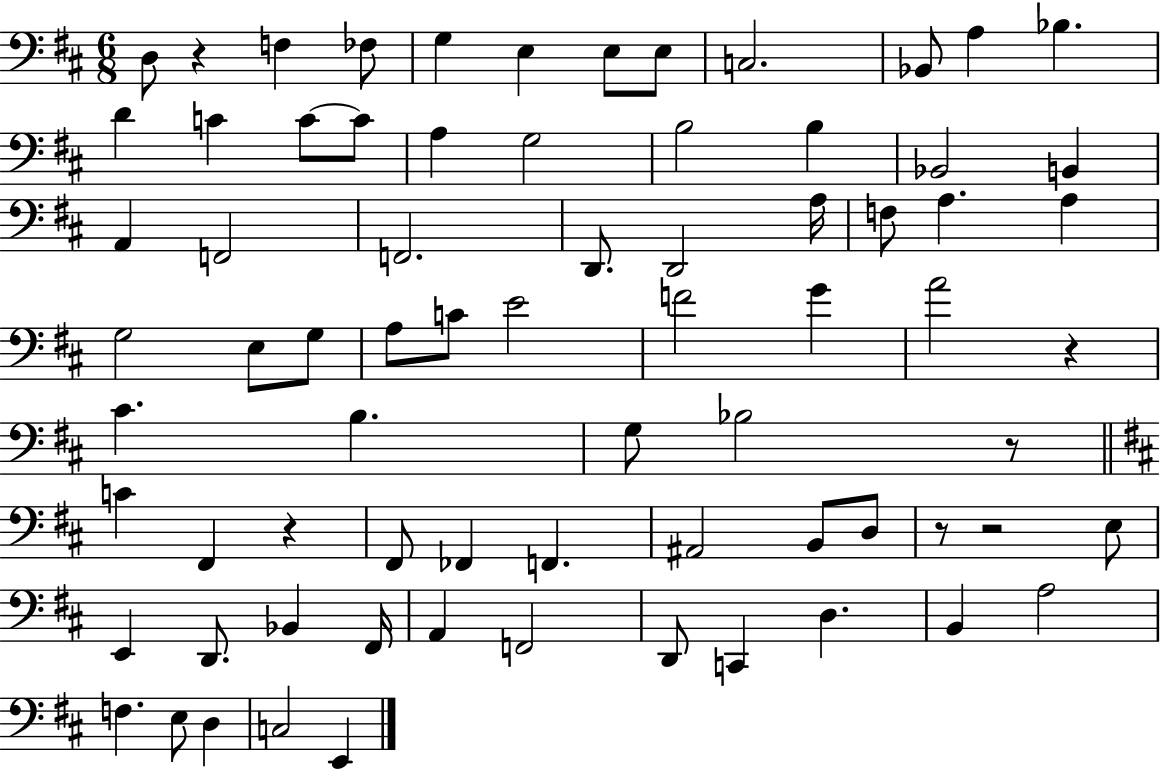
{
  \clef bass
  \numericTimeSignature
  \time 6/8
  \key d \major
  d8 r4 f4 fes8 | g4 e4 e8 e8 | c2. | bes,8 a4 bes4. | \break d'4 c'4 c'8~ c'8 | a4 g2 | b2 b4 | bes,2 b,4 | \break a,4 f,2 | f,2. | d,8. d,2 a16 | f8 a4. a4 | \break g2 e8 g8 | a8 c'8 e'2 | f'2 g'4 | a'2 r4 | \break cis'4. b4. | g8 bes2 r8 | \bar "||" \break \key d \major c'4 fis,4 r4 | fis,8 fes,4 f,4. | ais,2 b,8 d8 | r8 r2 e8 | \break e,4 d,8. bes,4 fis,16 | a,4 f,2 | d,8 c,4 d4. | b,4 a2 | \break f4. e8 d4 | c2 e,4 | \bar "|."
}